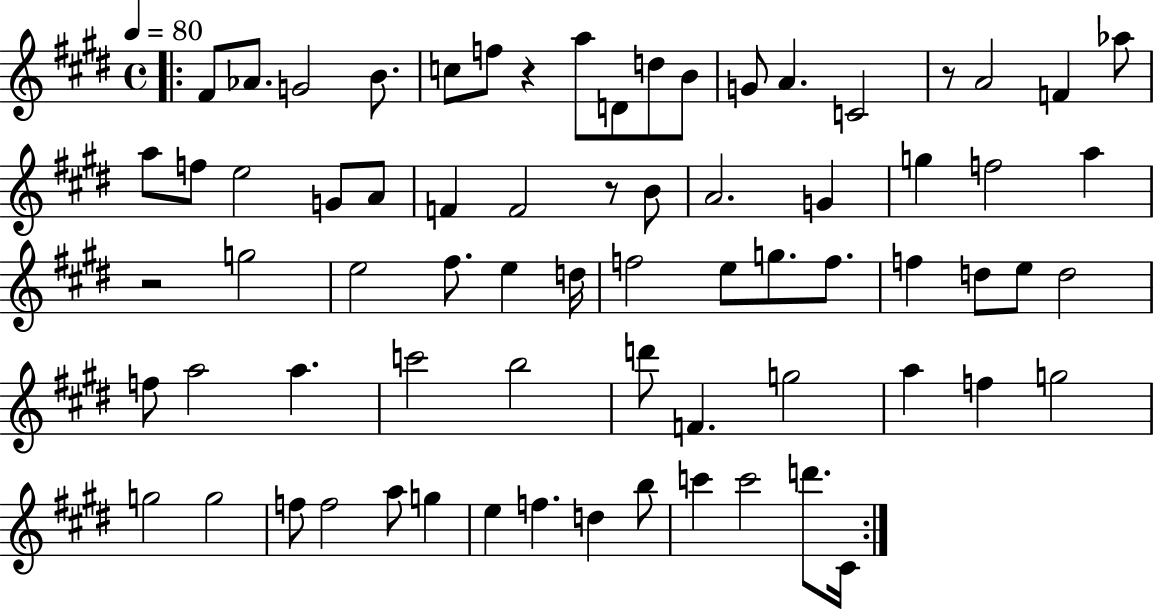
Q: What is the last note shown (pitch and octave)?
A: C#4